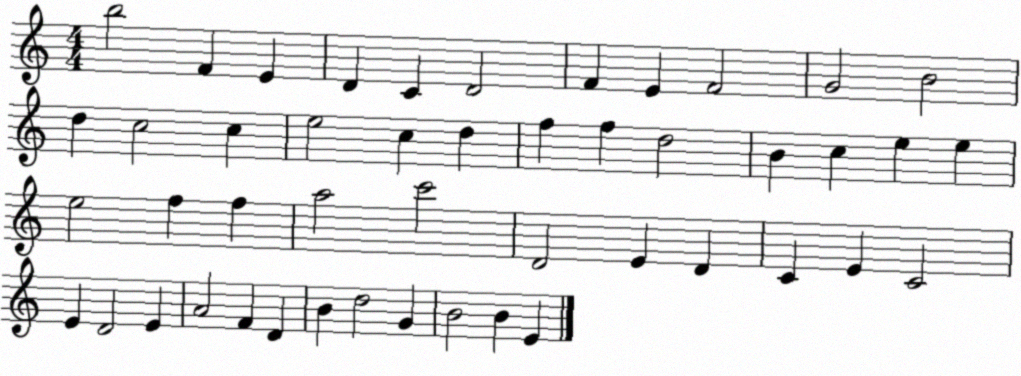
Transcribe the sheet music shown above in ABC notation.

X:1
T:
M:4/4
L:1/8
K:C
b4 F2 E2 | D2 C2 D4 | F2 E2 F4 | G4 B4 |
d2 c4 c2 | e4 c2 d2 | f2 f2 d4 | B2 c2 e2 e2 |
e4 f2 f2 | a4 c'4 | D4 E2 D2 | C2 E2 C4 |
E2 D4 E2 | A4 F2 D2 | B2 d4 G2 | B4 B2 E2 |]